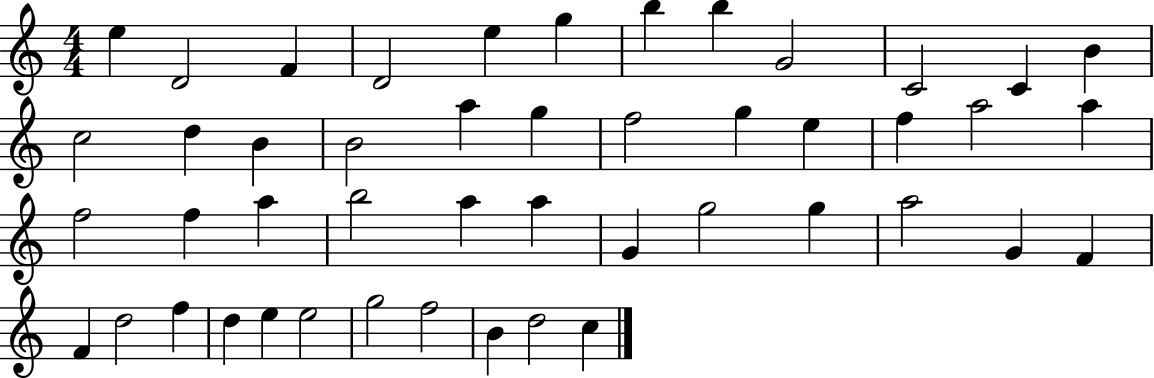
E5/q D4/h F4/q D4/h E5/q G5/q B5/q B5/q G4/h C4/h C4/q B4/q C5/h D5/q B4/q B4/h A5/q G5/q F5/h G5/q E5/q F5/q A5/h A5/q F5/h F5/q A5/q B5/h A5/q A5/q G4/q G5/h G5/q A5/h G4/q F4/q F4/q D5/h F5/q D5/q E5/q E5/h G5/h F5/h B4/q D5/h C5/q